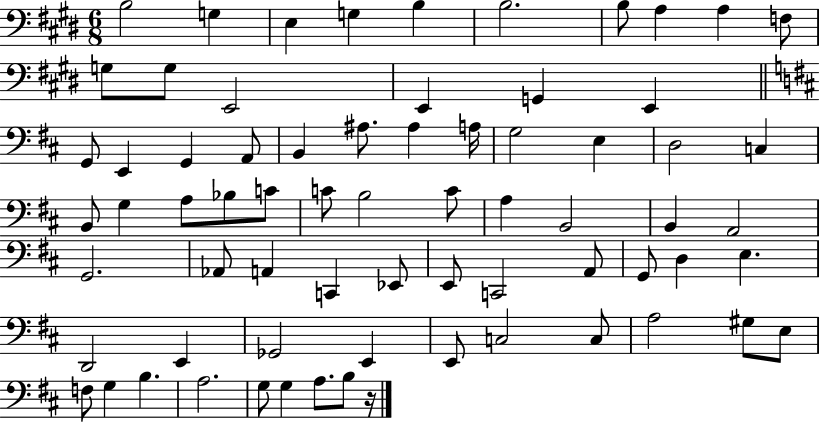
{
  \clef bass
  \numericTimeSignature
  \time 6/8
  \key e \major
  b2 g4 | e4 g4 b4 | b2. | b8 a4 a4 f8 | \break g8 g8 e,2 | e,4 g,4 e,4 | \bar "||" \break \key d \major g,8 e,4 g,4 a,8 | b,4 ais8. ais4 a16 | g2 e4 | d2 c4 | \break b,8 g4 a8 bes8 c'8 | c'8 b2 c'8 | a4 b,2 | b,4 a,2 | \break g,2. | aes,8 a,4 c,4 ees,8 | e,8 c,2 a,8 | g,8 d4 e4. | \break d,2 e,4 | ges,2 e,4 | e,8 c2 c8 | a2 gis8 e8 | \break f8 g4 b4. | a2. | g8 g4 a8. b8 r16 | \bar "|."
}